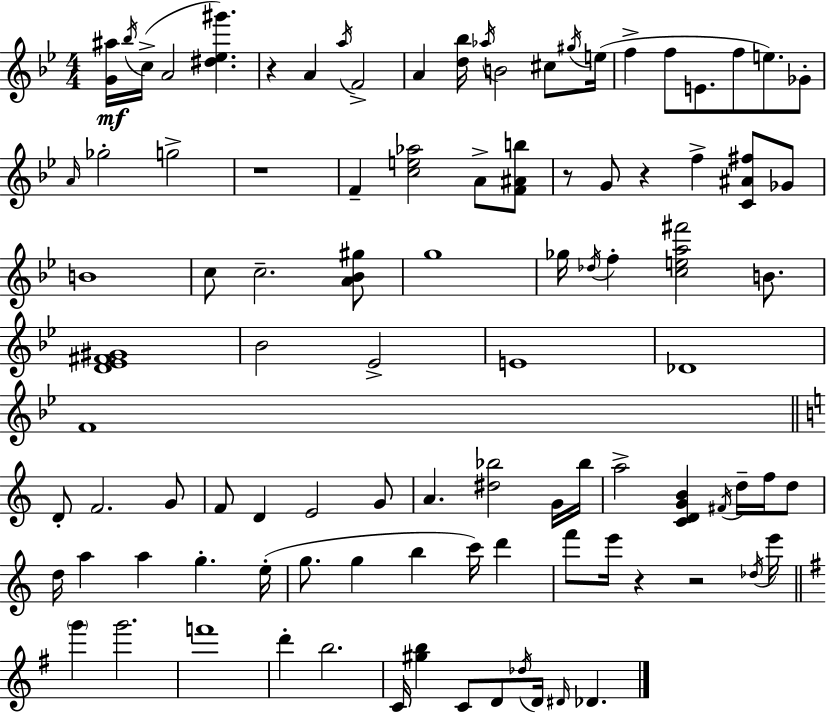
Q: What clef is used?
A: treble